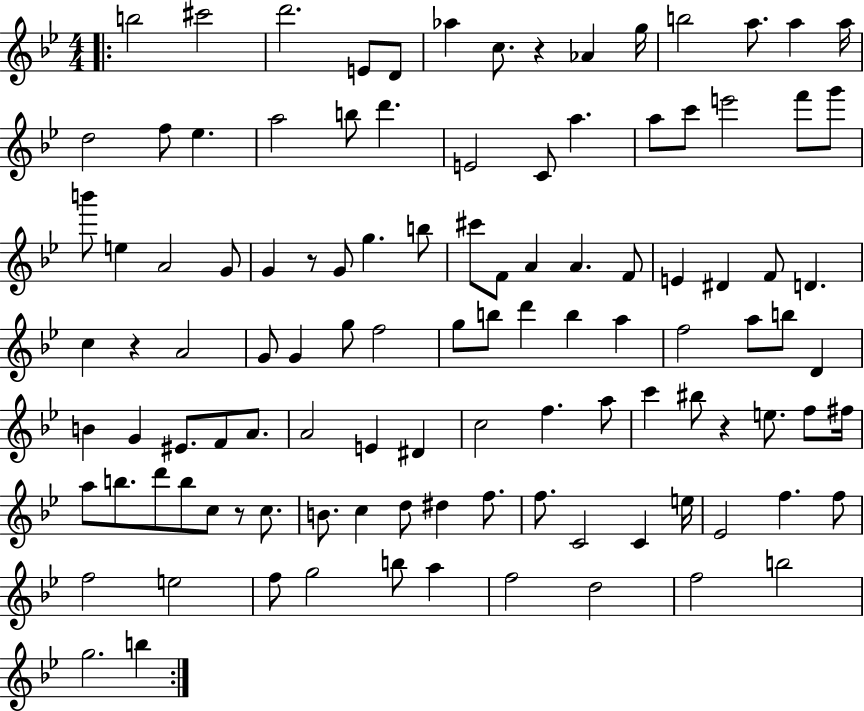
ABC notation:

X:1
T:
M:4/4
L:1/8
K:Bb
|: =b4 ^c'4 | d'6 =E D | _a2 c3/2 z2 _A2 g/2 | =b4 a3/2 a2 a/2 |
d4 f e3 | a4 =b d'3 | =E4 C a3 | a c' =e'4 f' g' |
=b' =e2 A4 G | G2 z G g3 =b | ^c' F A2 A3 F | =E2 ^D2 F =D3 |
c2 z2 A4 | G G2 g f4 | g =b d'2 =b2 a2 | f4 a =b D2 |
=B2 G2 ^E3/2 F A3/2 | A4 =E2 ^D2 | c4 f3 a | c'2 ^b z2 =e3/2 f ^f/2 |
a =b3/2 d' =b c z c3/2 | =B3/2 c2 d ^d2 f3/2 | f3/2 C4 C2 =e/2 | E4 f3 f |
f4 =e4 | f g4 =b a2 | f4 d4 | f4 =b4 |
g6 =b2 :|